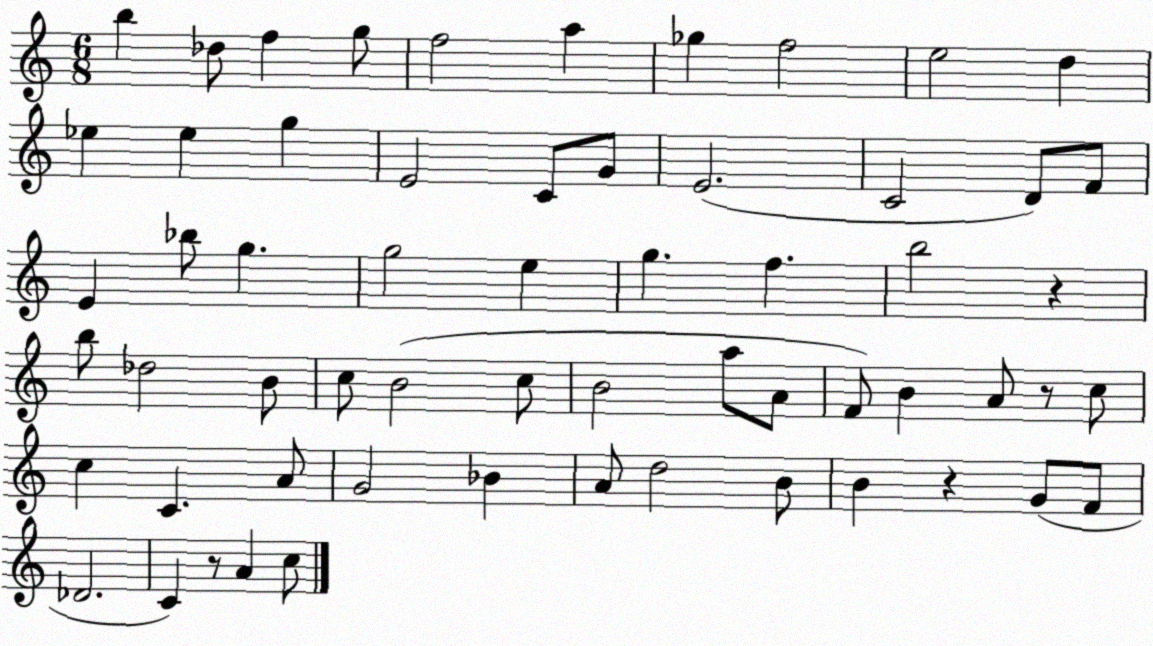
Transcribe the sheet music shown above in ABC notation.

X:1
T:
M:6/8
L:1/8
K:C
b2 _d f2 g | f4 a2 | _g2 f4 | e4 d2 |
_e2 _e2 g2 | E4 C G | (E6 | C4 D) F |
E2 _b g3 | g4 e2 | g3 f3 | b4 z2 |
b _d4 B | c (B4 c | B4 a A | F) B2 A z c |
c2 C3 A | G4 _B2 | A d4 B | B2 z2 (G F |
_D6 | C2) z A2 c |]